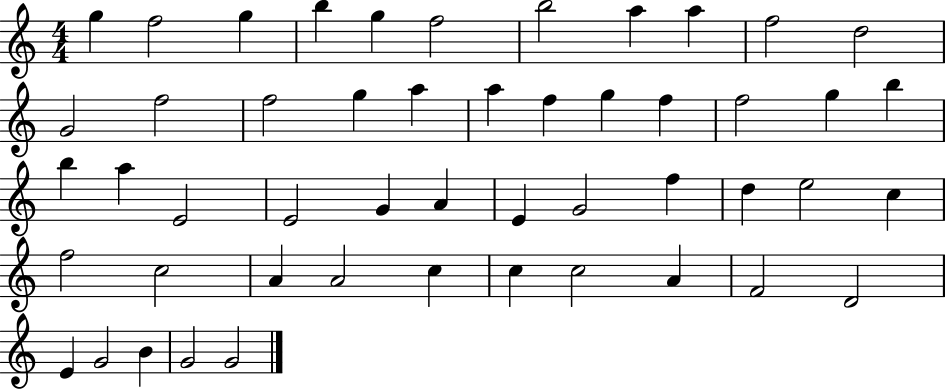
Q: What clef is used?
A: treble